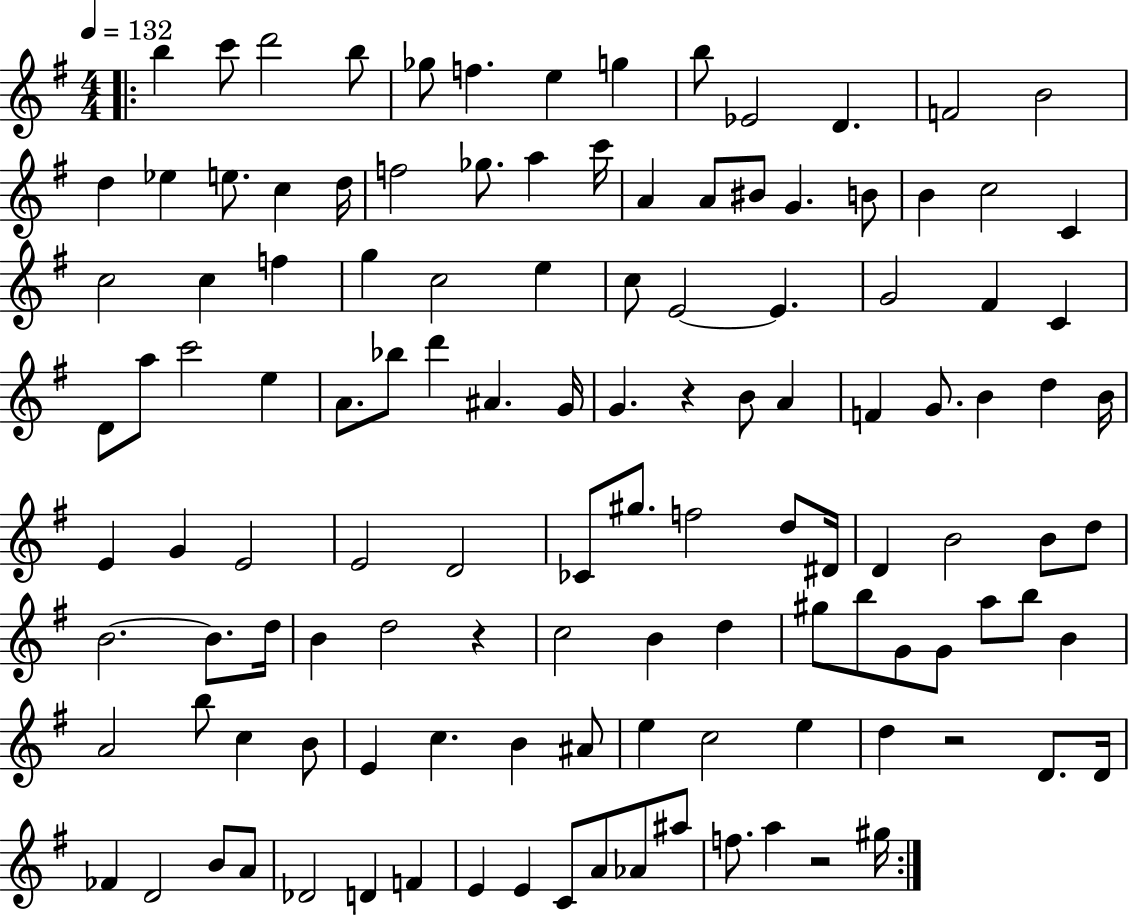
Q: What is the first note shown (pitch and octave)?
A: B5